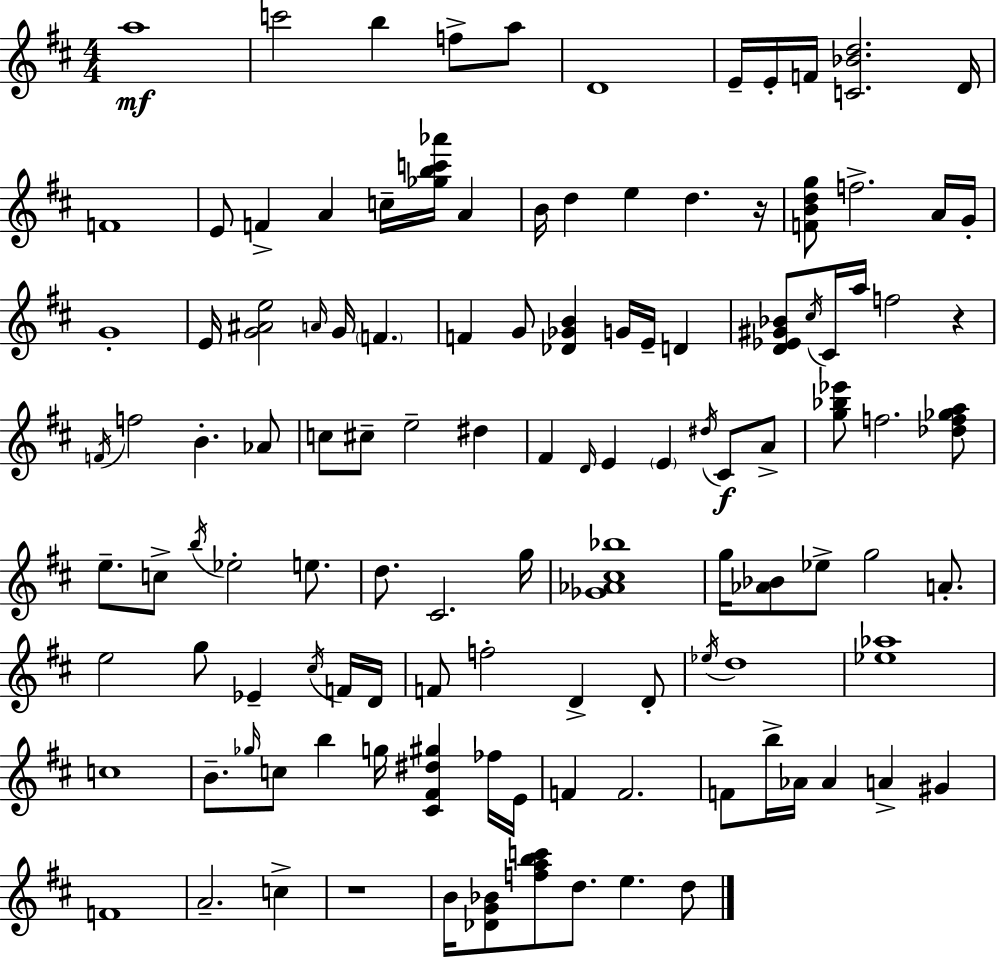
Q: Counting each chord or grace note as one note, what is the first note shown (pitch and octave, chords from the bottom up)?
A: A5